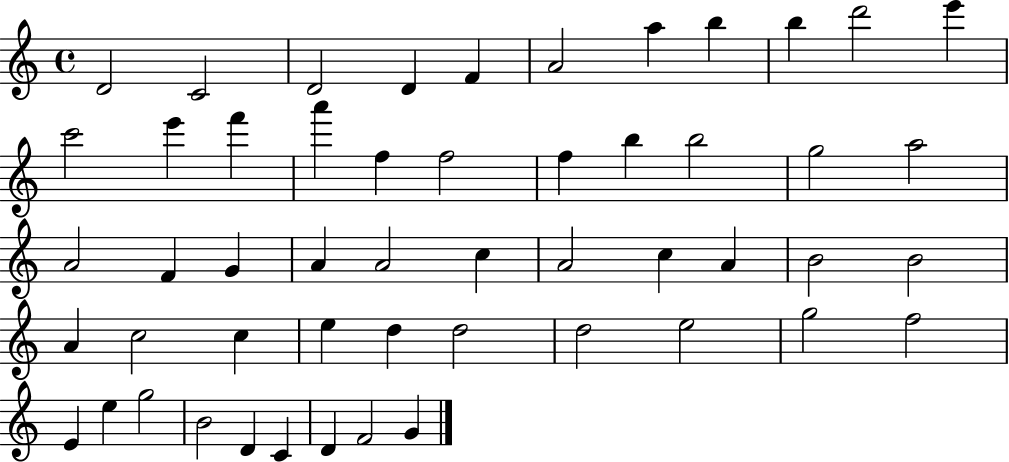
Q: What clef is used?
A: treble